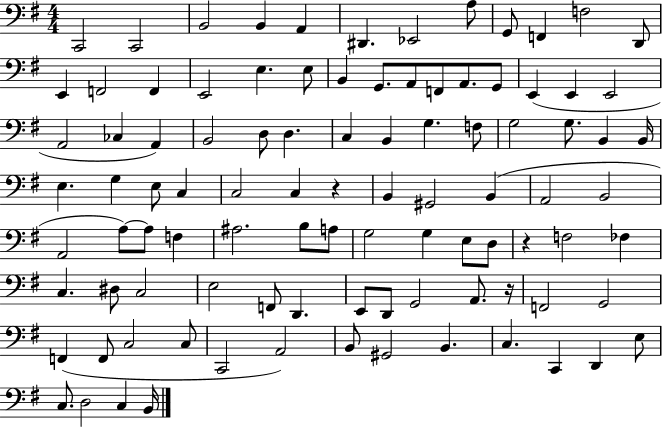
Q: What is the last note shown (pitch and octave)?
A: B2